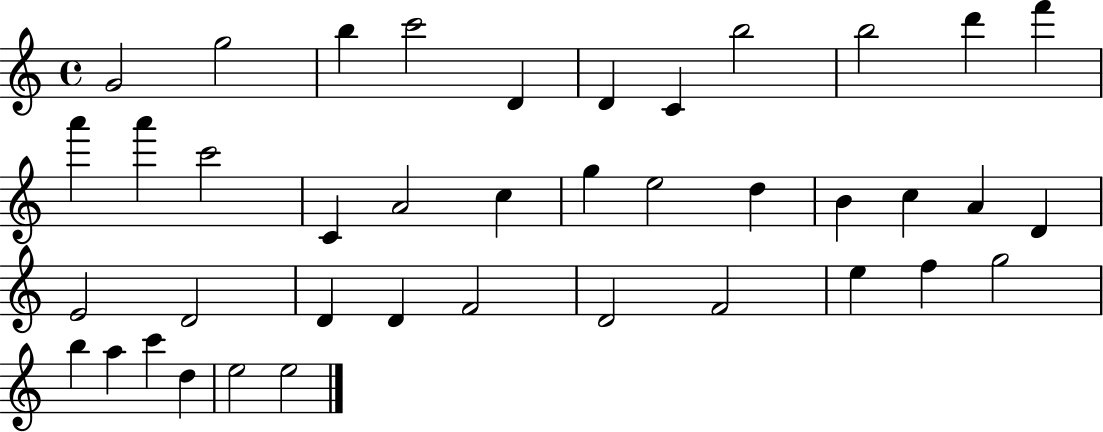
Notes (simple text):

G4/h G5/h B5/q C6/h D4/q D4/q C4/q B5/h B5/h D6/q F6/q A6/q A6/q C6/h C4/q A4/h C5/q G5/q E5/h D5/q B4/q C5/q A4/q D4/q E4/h D4/h D4/q D4/q F4/h D4/h F4/h E5/q F5/q G5/h B5/q A5/q C6/q D5/q E5/h E5/h